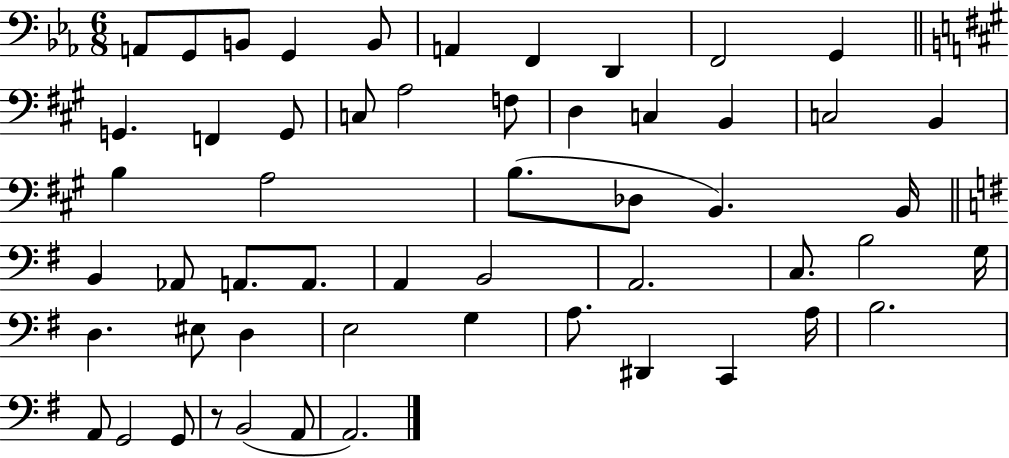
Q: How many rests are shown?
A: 1